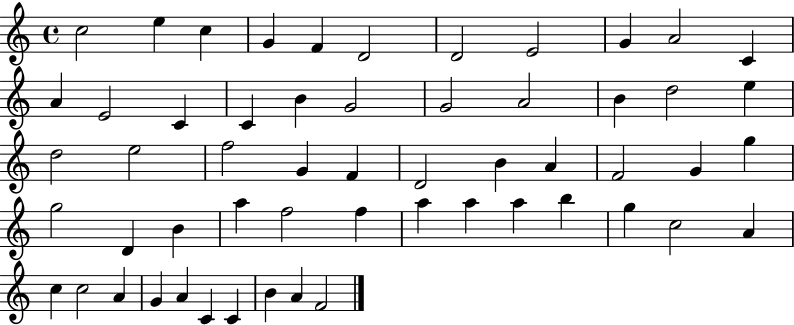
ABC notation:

X:1
T:
M:C
L:1/8
K:C
c4 e2 c2 | G2 F2 D4 | D4 E4 | G2 A4 C2 |
A2 E4 C2 | C2 B2 G4 | G4 A4 | B2 d4 e2 |
d4 e4 | f4 G2 F2 | D4 B2 A2 | F4 G2 g2 |
g4 D2 B2 | a2 f4 f2 | a2 a2 a2 b2 | g2 c4 A2 |
c2 c4 A2 | G2 A2 C2 C2 | B2 A2 F4 |]